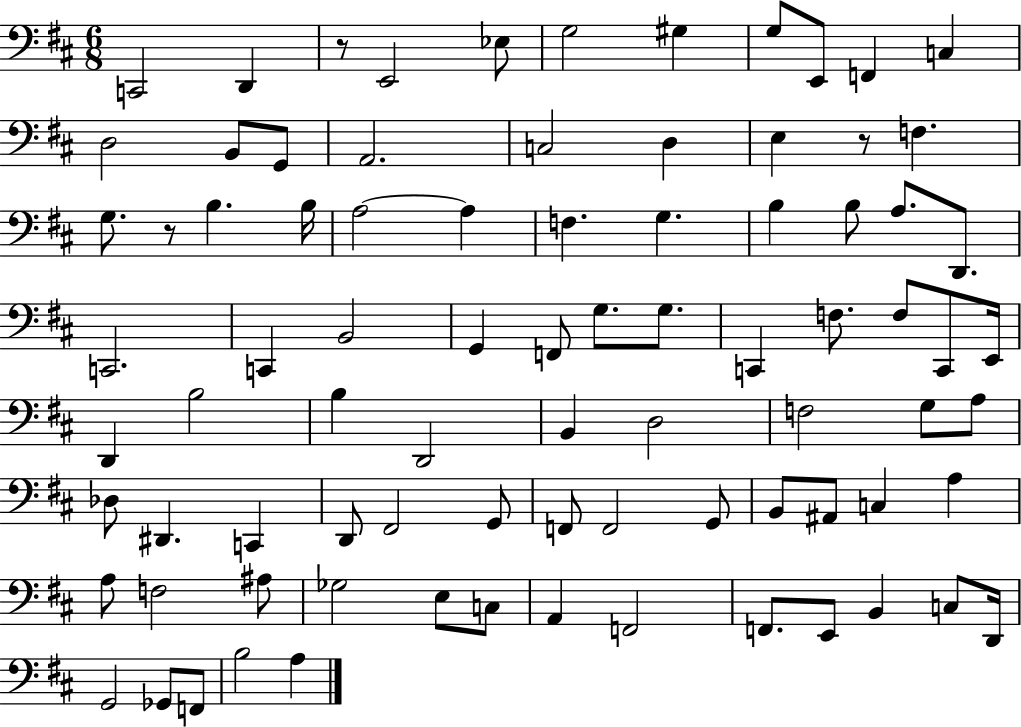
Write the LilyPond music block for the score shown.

{
  \clef bass
  \numericTimeSignature
  \time 6/8
  \key d \major
  c,2 d,4 | r8 e,2 ees8 | g2 gis4 | g8 e,8 f,4 c4 | \break d2 b,8 g,8 | a,2. | c2 d4 | e4 r8 f4. | \break g8. r8 b4. b16 | a2~ a4 | f4. g4. | b4 b8 a8. d,8. | \break c,2. | c,4 b,2 | g,4 f,8 g8. g8. | c,4 f8. f8 c,8 e,16 | \break d,4 b2 | b4 d,2 | b,4 d2 | f2 g8 a8 | \break des8 dis,4. c,4 | d,8 fis,2 g,8 | f,8 f,2 g,8 | b,8 ais,8 c4 a4 | \break a8 f2 ais8 | ges2 e8 c8 | a,4 f,2 | f,8. e,8 b,4 c8 d,16 | \break g,2 ges,8 f,8 | b2 a4 | \bar "|."
}